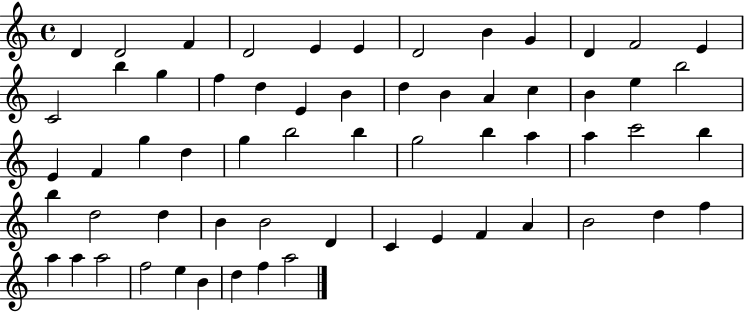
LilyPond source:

{
  \clef treble
  \time 4/4
  \defaultTimeSignature
  \key c \major
  d'4 d'2 f'4 | d'2 e'4 e'4 | d'2 b'4 g'4 | d'4 f'2 e'4 | \break c'2 b''4 g''4 | f''4 d''4 e'4 b'4 | d''4 b'4 a'4 c''4 | b'4 e''4 b''2 | \break e'4 f'4 g''4 d''4 | g''4 b''2 b''4 | g''2 b''4 a''4 | a''4 c'''2 b''4 | \break b''4 d''2 d''4 | b'4 b'2 d'4 | c'4 e'4 f'4 a'4 | b'2 d''4 f''4 | \break a''4 a''4 a''2 | f''2 e''4 b'4 | d''4 f''4 a''2 | \bar "|."
}